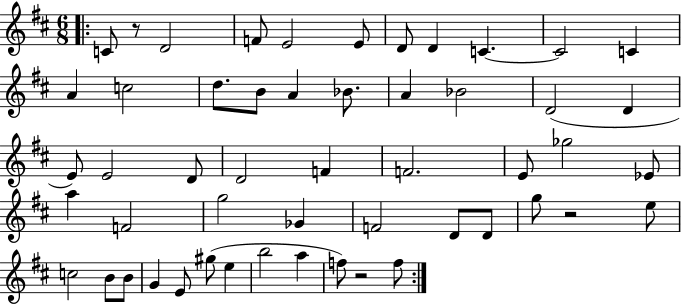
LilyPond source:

{
  \clef treble
  \numericTimeSignature
  \time 6/8
  \key d \major
  \repeat volta 2 { \bar ".|:" c'8 r8 d'2 | f'8 e'2 e'8 | d'8 d'4 c'4.~ | c'2 c'4 | \break a'4 c''2 | d''8. b'8 a'4 bes'8. | a'4 bes'2 | d'2( d'4 | \break e'8) e'2 d'8 | d'2 f'4 | f'2. | e'8 ges''2 ees'8 | \break a''4 f'2 | g''2 ges'4 | f'2 d'8 d'8 | g''8 r2 e''8 | \break c''2 b'8 b'8 | g'4 e'8 gis''8( e''4 | b''2 a''4 | f''8) r2 f''8 | \break }
}